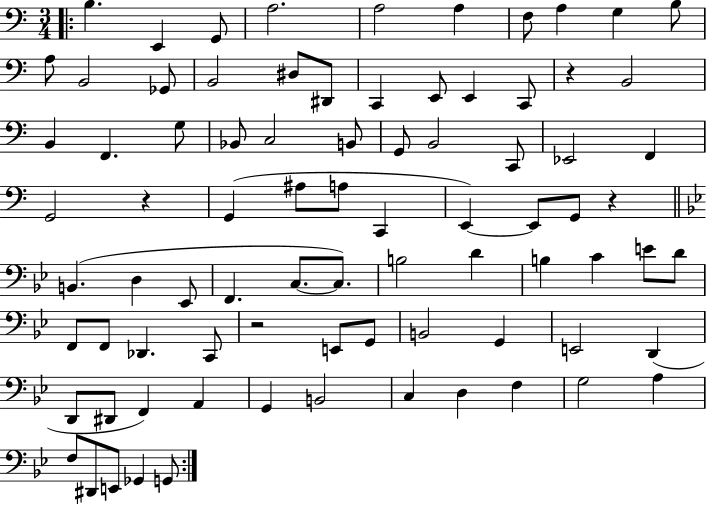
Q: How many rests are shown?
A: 4